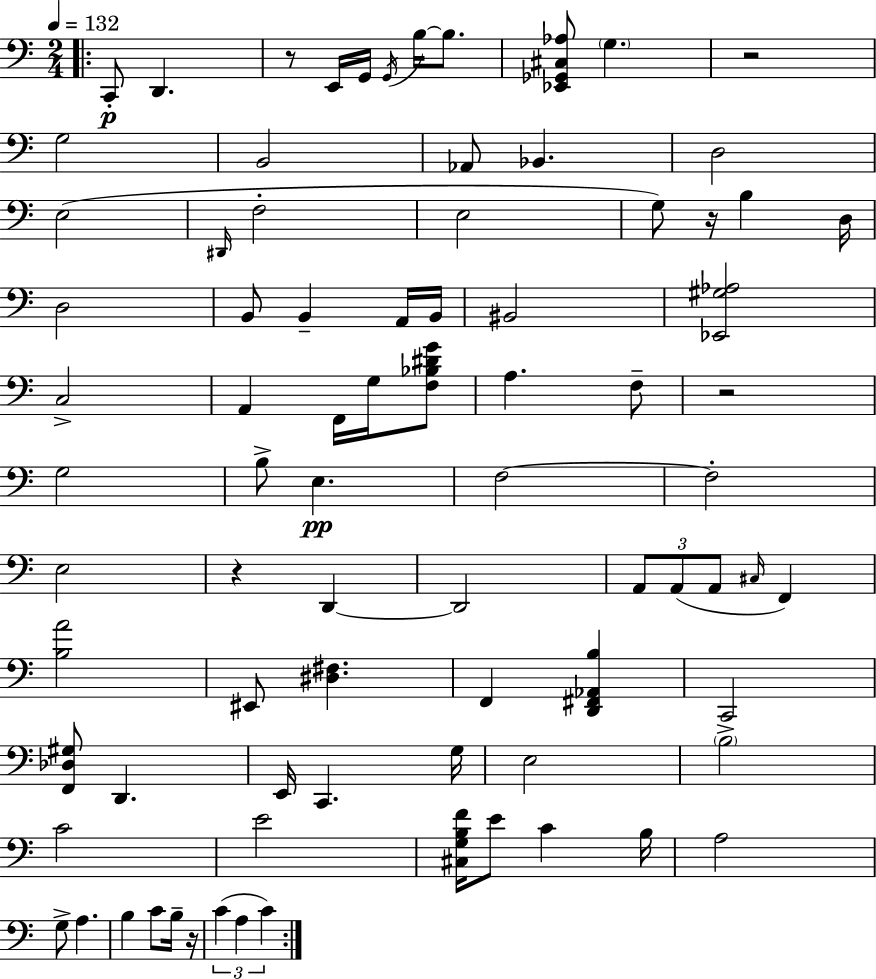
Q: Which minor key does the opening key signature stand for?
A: A minor